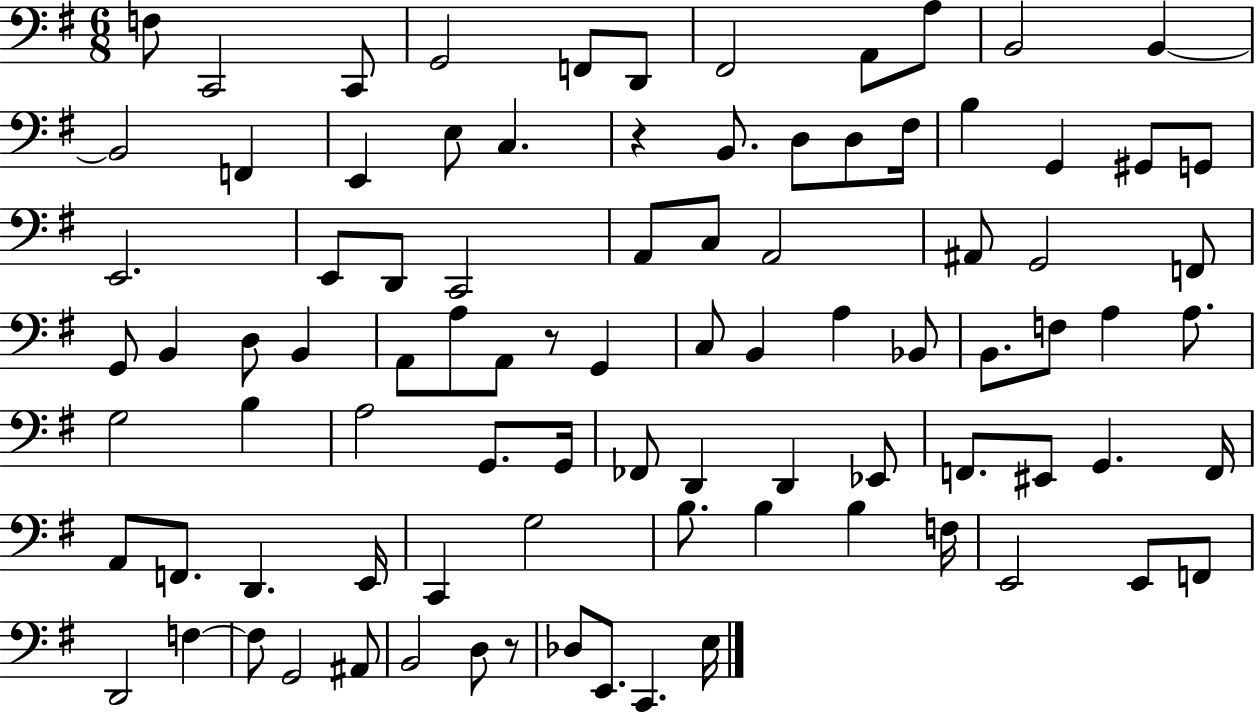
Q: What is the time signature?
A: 6/8